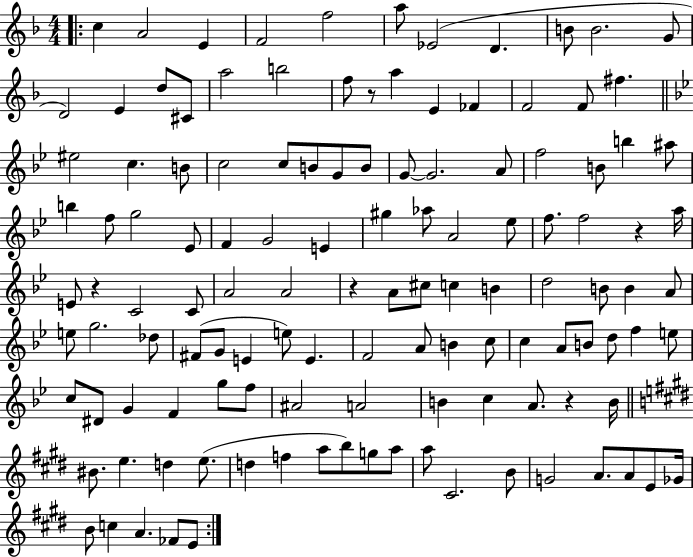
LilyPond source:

{
  \clef treble
  \numericTimeSignature
  \time 4/4
  \key f \major
  \repeat volta 2 { \bar ".|:" c''4 a'2 e'4 | f'2 f''2 | a''8 ees'2( d'4. | b'8 b'2. g'8 | \break d'2) e'4 d''8 cis'8 | a''2 b''2 | f''8 r8 a''4 e'4 fes'4 | f'2 f'8 fis''4. | \break \bar "||" \break \key g \minor eis''2 c''4. b'8 | c''2 c''8 b'8 g'8 b'8 | g'8~ g'2. a'8 | f''2 b'8 b''4 ais''8 | \break b''4 f''8 g''2 ees'8 | f'4 g'2 e'4 | gis''4 aes''8 a'2 ees''8 | f''8. f''2 r4 a''16 | \break e'8 r4 c'2 c'8 | a'2 a'2 | r4 a'8 cis''8 c''4 b'4 | d''2 b'8 b'4 a'8 | \break e''8 g''2. des''8 | fis'8( g'8 e'4 e''8) e'4. | f'2 a'8 b'4 c''8 | c''4 a'8 b'8 d''8 f''4 e''8 | \break c''8 dis'8 g'4 f'4 g''8 f''8 | ais'2 a'2 | b'4 c''4 a'8. r4 b'16 | \bar "||" \break \key e \major bis'8. e''4. d''4 e''8.( | d''4 f''4 a''8 b''8) g''8 a''8 | a''8 cis'2. b'8 | g'2 a'8. a'8 e'8 ges'16 | \break b'8 c''4 a'4. fes'8 e'8 | }
}